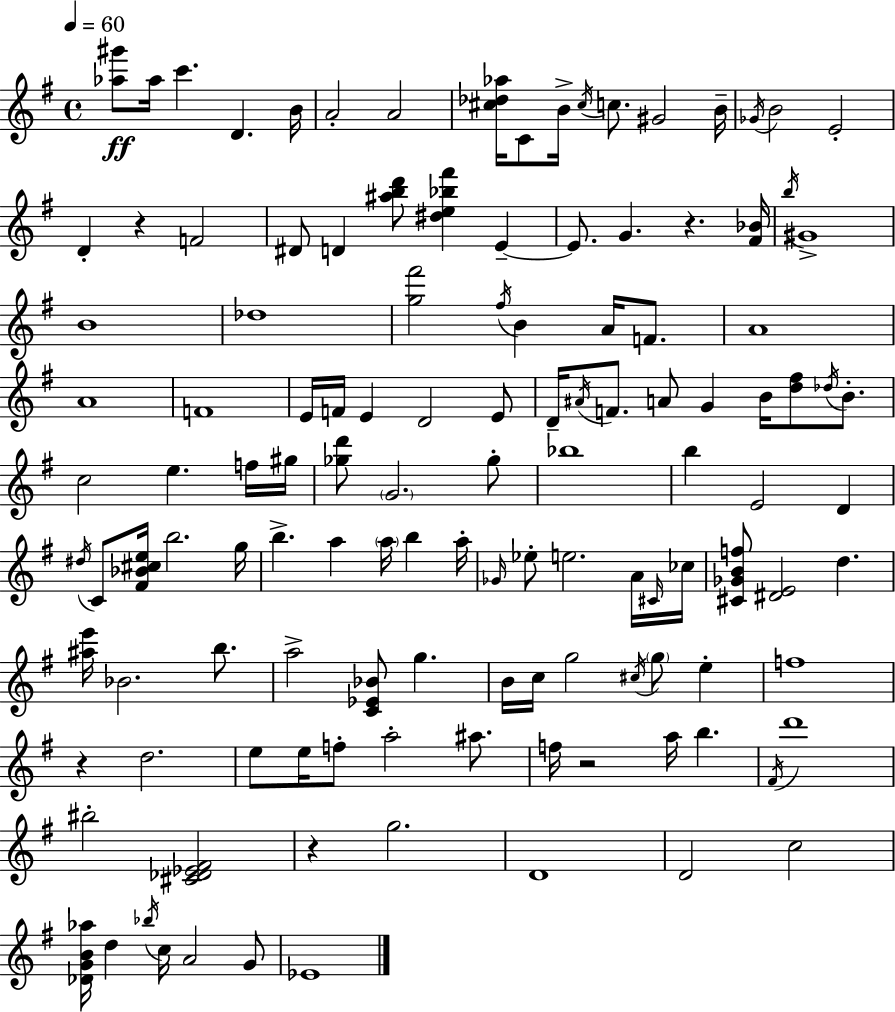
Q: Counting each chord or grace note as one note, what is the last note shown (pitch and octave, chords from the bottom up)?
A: Eb4